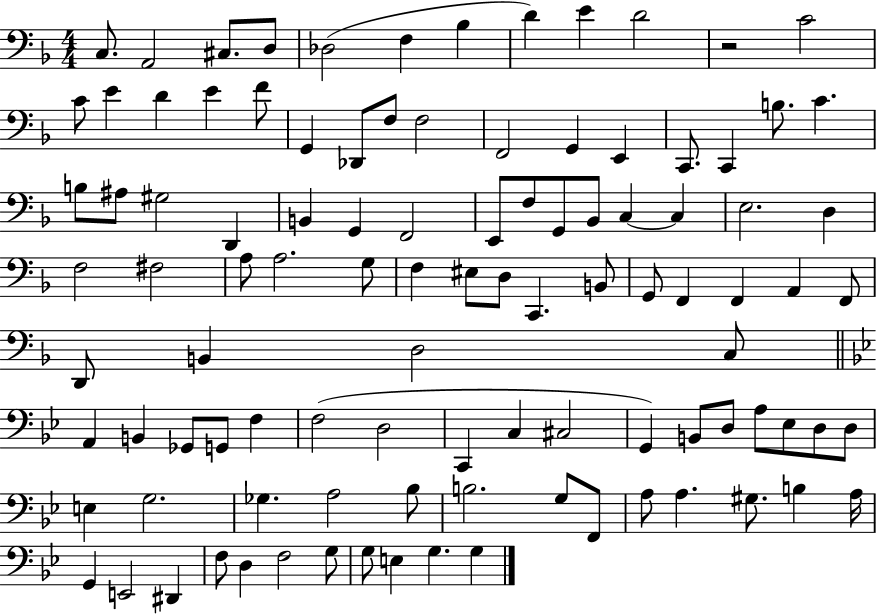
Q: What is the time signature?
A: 4/4